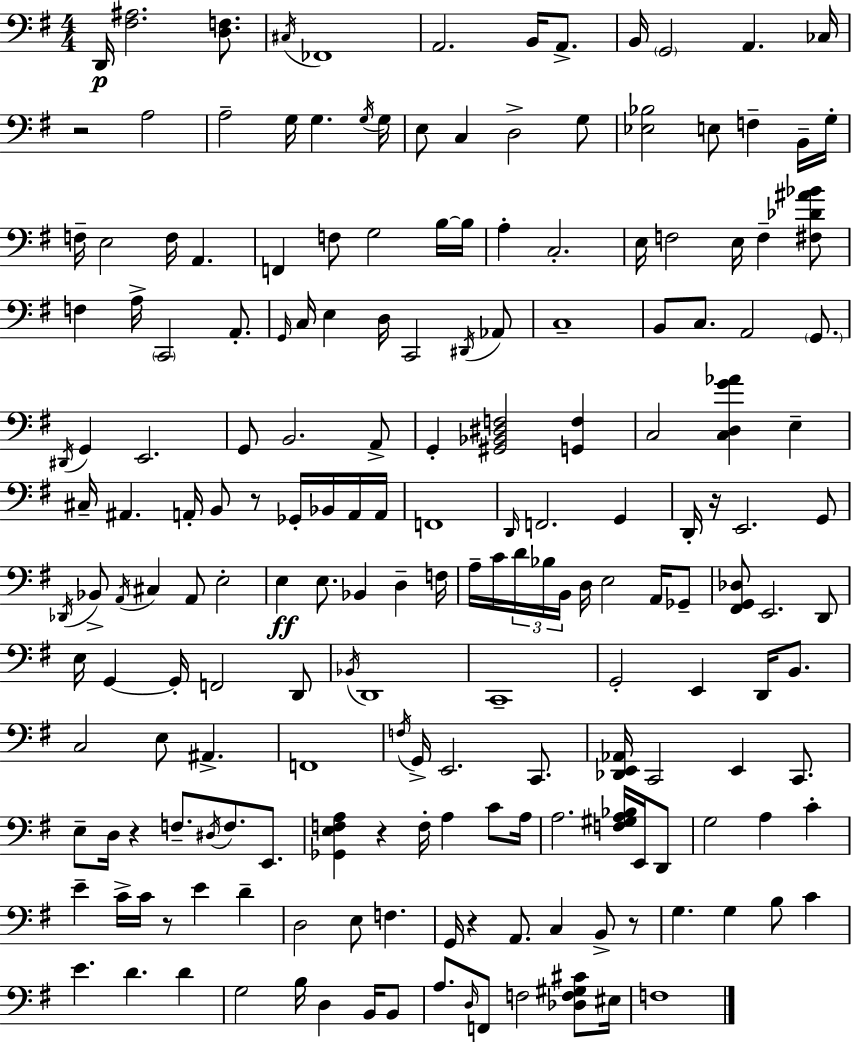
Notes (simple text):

D2/s [F#3,A#3]/h. [D3,F3]/e. {C#3/s} Fb2/w A2/h. B2/s A2/e. B2/s G2/h A2/q. Cb3/s R/h A3/h A3/h G3/s G3/q. {G3/s} G3/s E3/e C3/q D3/h G3/e [Eb3,Bb3]/h E3/e F3/q B2/s G3/s F3/s E3/h F3/s A2/q. F2/q F3/e G3/h B3/s B3/s A3/q C3/h. E3/s F3/h E3/s F3/q [F#3,Db4,A#4,Bb4]/e F3/q A3/s C2/h A2/e. {G2/s} C3/s E3/q D3/s C2/h {D#2/s} Ab2/e C3/w B2/e C3/e. A2/h G2/e. {D#2/s} G2/q E2/h. G2/e B2/h. A2/e G2/q [G#2,Bb2,D#3,F3]/h [G2,F3]/q C3/h [C3,D3,G4,Ab4]/q E3/q C#3/s A#2/q. A2/s B2/e R/e Gb2/s Bb2/s A2/s A2/s F2/w {D2/s} F2/h. G2/q D2/s R/s E2/h. G2/e {Db2/s} Bb2/e {A2/s} C#3/q A2/e E3/h E3/q E3/e. Bb2/q D3/q F3/s A3/s C4/s 3(D4/s Bb3/s B2/s) D3/s E3/h A2/s Gb2/e [F#2,G2,Db3]/e E2/h. D2/e E3/s G2/q G2/s F2/h D2/e {Bb2/s} D2/w C2/w G2/h E2/q D2/s B2/e. C3/h E3/e A#2/q. F2/w {F3/s} G2/s E2/h. C2/e. [Db2,E2,Ab2]/s C2/h E2/q C2/e. E3/e D3/s R/q F3/e. {D#3/s} F3/e. E2/e. [Gb2,E3,F3,A3]/q R/q F3/s A3/q C4/e A3/s A3/h. [F3,G#3,A3,Bb3]/s E2/s D2/e G3/h A3/q C4/q E4/q C4/s C4/s R/e E4/q D4/q D3/h E3/e F3/q. G2/s R/q A2/e. C3/q B2/e R/e G3/q. G3/q B3/e C4/q E4/q. D4/q. D4/q G3/h B3/s D3/q B2/s B2/e A3/e. {D3/s} F2/e F3/h [Db3,F3,G#3,C#4]/e E#3/s F3/w